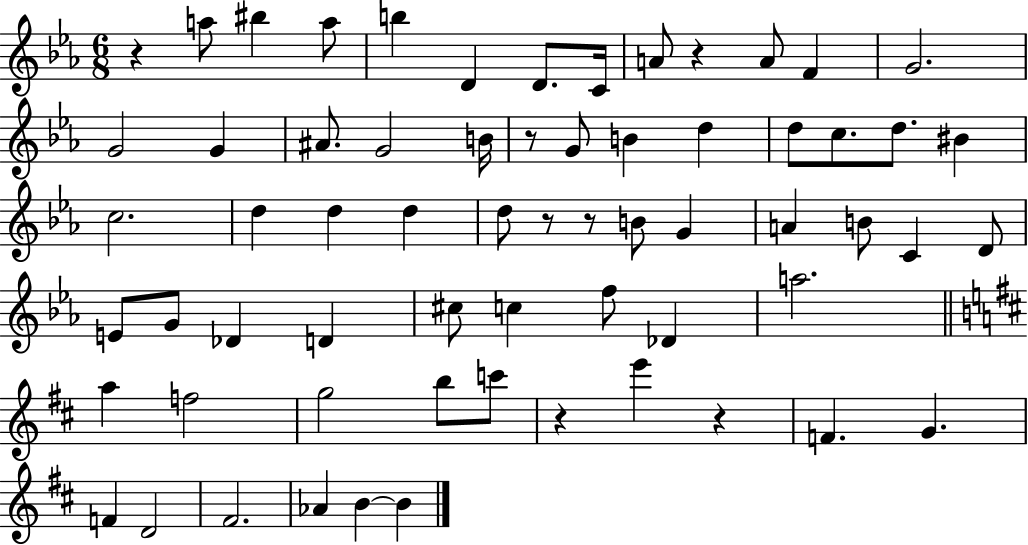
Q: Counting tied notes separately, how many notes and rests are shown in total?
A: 64